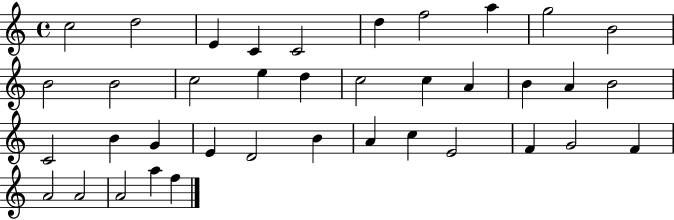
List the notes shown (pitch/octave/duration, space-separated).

C5/h D5/h E4/q C4/q C4/h D5/q F5/h A5/q G5/h B4/h B4/h B4/h C5/h E5/q D5/q C5/h C5/q A4/q B4/q A4/q B4/h C4/h B4/q G4/q E4/q D4/h B4/q A4/q C5/q E4/h F4/q G4/h F4/q A4/h A4/h A4/h A5/q F5/q